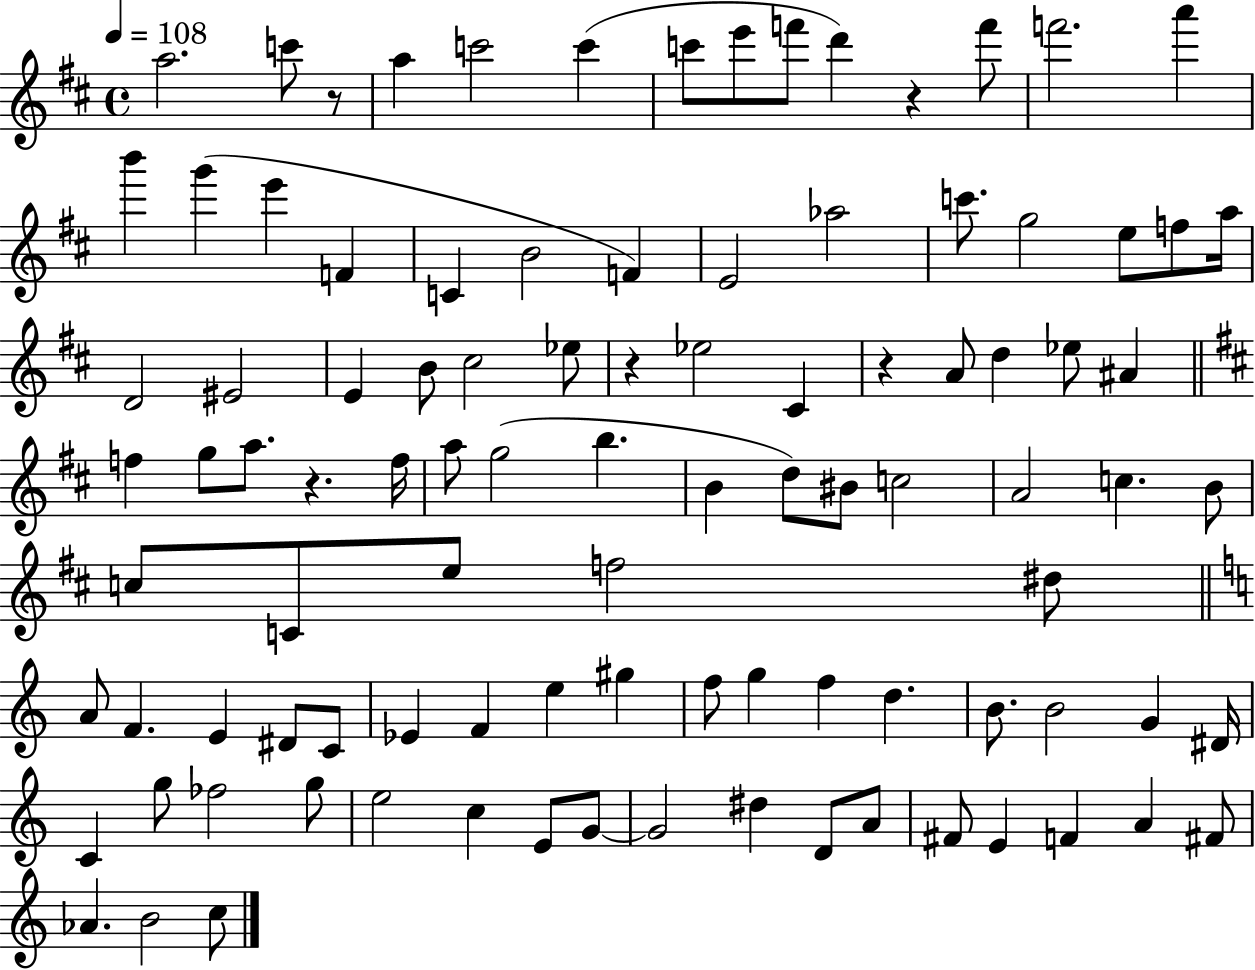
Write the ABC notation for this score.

X:1
T:
M:C
L:1/8
Q:1/4=108
K:D
a6 =c' z | a2 =c'4 (=c'2 | =c' e' =f' d'2) z2 =f' | =f'6 a'2 |
b'2 (g'2 e'2 =F2 | =C2 B4 =F2) | E4 _a4 | =c'3/2 g4 e =f a/2 |
D4 ^E4 | E2 B c4 _e | z2 _e4 C2 | z2 A d2 _e ^A2 ||
K:Bm
=f2 g a3/2 z3 =f/2 | a (g4 b3 | B2 d) ^B =c4 | A4 =c3 B |
=c =C e =f4 ^d ||
K:C
A F3 E2 ^D C | _E2 F2 =e2 ^g2 | f g2 f2 d3 | B3/2 B4 G2 ^D/2 |
C2 g _f4 g | e4 c2 E G- | G4 ^d2 =D A | ^F E2 =F2 A2 ^F |
_A3 B4 c |]